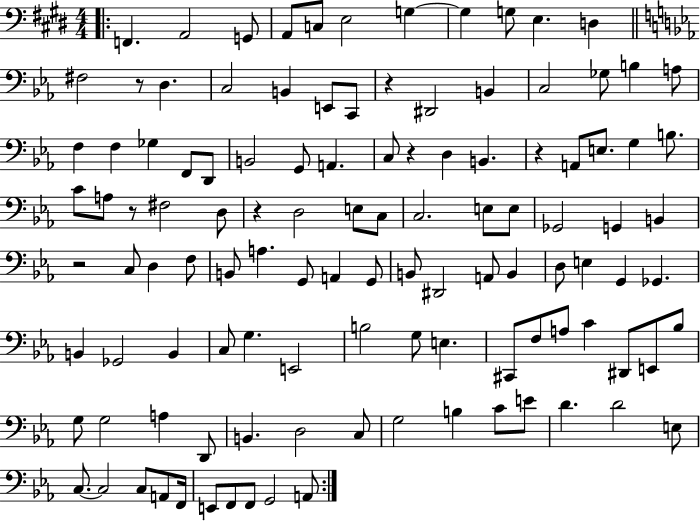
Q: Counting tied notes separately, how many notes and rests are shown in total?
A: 114